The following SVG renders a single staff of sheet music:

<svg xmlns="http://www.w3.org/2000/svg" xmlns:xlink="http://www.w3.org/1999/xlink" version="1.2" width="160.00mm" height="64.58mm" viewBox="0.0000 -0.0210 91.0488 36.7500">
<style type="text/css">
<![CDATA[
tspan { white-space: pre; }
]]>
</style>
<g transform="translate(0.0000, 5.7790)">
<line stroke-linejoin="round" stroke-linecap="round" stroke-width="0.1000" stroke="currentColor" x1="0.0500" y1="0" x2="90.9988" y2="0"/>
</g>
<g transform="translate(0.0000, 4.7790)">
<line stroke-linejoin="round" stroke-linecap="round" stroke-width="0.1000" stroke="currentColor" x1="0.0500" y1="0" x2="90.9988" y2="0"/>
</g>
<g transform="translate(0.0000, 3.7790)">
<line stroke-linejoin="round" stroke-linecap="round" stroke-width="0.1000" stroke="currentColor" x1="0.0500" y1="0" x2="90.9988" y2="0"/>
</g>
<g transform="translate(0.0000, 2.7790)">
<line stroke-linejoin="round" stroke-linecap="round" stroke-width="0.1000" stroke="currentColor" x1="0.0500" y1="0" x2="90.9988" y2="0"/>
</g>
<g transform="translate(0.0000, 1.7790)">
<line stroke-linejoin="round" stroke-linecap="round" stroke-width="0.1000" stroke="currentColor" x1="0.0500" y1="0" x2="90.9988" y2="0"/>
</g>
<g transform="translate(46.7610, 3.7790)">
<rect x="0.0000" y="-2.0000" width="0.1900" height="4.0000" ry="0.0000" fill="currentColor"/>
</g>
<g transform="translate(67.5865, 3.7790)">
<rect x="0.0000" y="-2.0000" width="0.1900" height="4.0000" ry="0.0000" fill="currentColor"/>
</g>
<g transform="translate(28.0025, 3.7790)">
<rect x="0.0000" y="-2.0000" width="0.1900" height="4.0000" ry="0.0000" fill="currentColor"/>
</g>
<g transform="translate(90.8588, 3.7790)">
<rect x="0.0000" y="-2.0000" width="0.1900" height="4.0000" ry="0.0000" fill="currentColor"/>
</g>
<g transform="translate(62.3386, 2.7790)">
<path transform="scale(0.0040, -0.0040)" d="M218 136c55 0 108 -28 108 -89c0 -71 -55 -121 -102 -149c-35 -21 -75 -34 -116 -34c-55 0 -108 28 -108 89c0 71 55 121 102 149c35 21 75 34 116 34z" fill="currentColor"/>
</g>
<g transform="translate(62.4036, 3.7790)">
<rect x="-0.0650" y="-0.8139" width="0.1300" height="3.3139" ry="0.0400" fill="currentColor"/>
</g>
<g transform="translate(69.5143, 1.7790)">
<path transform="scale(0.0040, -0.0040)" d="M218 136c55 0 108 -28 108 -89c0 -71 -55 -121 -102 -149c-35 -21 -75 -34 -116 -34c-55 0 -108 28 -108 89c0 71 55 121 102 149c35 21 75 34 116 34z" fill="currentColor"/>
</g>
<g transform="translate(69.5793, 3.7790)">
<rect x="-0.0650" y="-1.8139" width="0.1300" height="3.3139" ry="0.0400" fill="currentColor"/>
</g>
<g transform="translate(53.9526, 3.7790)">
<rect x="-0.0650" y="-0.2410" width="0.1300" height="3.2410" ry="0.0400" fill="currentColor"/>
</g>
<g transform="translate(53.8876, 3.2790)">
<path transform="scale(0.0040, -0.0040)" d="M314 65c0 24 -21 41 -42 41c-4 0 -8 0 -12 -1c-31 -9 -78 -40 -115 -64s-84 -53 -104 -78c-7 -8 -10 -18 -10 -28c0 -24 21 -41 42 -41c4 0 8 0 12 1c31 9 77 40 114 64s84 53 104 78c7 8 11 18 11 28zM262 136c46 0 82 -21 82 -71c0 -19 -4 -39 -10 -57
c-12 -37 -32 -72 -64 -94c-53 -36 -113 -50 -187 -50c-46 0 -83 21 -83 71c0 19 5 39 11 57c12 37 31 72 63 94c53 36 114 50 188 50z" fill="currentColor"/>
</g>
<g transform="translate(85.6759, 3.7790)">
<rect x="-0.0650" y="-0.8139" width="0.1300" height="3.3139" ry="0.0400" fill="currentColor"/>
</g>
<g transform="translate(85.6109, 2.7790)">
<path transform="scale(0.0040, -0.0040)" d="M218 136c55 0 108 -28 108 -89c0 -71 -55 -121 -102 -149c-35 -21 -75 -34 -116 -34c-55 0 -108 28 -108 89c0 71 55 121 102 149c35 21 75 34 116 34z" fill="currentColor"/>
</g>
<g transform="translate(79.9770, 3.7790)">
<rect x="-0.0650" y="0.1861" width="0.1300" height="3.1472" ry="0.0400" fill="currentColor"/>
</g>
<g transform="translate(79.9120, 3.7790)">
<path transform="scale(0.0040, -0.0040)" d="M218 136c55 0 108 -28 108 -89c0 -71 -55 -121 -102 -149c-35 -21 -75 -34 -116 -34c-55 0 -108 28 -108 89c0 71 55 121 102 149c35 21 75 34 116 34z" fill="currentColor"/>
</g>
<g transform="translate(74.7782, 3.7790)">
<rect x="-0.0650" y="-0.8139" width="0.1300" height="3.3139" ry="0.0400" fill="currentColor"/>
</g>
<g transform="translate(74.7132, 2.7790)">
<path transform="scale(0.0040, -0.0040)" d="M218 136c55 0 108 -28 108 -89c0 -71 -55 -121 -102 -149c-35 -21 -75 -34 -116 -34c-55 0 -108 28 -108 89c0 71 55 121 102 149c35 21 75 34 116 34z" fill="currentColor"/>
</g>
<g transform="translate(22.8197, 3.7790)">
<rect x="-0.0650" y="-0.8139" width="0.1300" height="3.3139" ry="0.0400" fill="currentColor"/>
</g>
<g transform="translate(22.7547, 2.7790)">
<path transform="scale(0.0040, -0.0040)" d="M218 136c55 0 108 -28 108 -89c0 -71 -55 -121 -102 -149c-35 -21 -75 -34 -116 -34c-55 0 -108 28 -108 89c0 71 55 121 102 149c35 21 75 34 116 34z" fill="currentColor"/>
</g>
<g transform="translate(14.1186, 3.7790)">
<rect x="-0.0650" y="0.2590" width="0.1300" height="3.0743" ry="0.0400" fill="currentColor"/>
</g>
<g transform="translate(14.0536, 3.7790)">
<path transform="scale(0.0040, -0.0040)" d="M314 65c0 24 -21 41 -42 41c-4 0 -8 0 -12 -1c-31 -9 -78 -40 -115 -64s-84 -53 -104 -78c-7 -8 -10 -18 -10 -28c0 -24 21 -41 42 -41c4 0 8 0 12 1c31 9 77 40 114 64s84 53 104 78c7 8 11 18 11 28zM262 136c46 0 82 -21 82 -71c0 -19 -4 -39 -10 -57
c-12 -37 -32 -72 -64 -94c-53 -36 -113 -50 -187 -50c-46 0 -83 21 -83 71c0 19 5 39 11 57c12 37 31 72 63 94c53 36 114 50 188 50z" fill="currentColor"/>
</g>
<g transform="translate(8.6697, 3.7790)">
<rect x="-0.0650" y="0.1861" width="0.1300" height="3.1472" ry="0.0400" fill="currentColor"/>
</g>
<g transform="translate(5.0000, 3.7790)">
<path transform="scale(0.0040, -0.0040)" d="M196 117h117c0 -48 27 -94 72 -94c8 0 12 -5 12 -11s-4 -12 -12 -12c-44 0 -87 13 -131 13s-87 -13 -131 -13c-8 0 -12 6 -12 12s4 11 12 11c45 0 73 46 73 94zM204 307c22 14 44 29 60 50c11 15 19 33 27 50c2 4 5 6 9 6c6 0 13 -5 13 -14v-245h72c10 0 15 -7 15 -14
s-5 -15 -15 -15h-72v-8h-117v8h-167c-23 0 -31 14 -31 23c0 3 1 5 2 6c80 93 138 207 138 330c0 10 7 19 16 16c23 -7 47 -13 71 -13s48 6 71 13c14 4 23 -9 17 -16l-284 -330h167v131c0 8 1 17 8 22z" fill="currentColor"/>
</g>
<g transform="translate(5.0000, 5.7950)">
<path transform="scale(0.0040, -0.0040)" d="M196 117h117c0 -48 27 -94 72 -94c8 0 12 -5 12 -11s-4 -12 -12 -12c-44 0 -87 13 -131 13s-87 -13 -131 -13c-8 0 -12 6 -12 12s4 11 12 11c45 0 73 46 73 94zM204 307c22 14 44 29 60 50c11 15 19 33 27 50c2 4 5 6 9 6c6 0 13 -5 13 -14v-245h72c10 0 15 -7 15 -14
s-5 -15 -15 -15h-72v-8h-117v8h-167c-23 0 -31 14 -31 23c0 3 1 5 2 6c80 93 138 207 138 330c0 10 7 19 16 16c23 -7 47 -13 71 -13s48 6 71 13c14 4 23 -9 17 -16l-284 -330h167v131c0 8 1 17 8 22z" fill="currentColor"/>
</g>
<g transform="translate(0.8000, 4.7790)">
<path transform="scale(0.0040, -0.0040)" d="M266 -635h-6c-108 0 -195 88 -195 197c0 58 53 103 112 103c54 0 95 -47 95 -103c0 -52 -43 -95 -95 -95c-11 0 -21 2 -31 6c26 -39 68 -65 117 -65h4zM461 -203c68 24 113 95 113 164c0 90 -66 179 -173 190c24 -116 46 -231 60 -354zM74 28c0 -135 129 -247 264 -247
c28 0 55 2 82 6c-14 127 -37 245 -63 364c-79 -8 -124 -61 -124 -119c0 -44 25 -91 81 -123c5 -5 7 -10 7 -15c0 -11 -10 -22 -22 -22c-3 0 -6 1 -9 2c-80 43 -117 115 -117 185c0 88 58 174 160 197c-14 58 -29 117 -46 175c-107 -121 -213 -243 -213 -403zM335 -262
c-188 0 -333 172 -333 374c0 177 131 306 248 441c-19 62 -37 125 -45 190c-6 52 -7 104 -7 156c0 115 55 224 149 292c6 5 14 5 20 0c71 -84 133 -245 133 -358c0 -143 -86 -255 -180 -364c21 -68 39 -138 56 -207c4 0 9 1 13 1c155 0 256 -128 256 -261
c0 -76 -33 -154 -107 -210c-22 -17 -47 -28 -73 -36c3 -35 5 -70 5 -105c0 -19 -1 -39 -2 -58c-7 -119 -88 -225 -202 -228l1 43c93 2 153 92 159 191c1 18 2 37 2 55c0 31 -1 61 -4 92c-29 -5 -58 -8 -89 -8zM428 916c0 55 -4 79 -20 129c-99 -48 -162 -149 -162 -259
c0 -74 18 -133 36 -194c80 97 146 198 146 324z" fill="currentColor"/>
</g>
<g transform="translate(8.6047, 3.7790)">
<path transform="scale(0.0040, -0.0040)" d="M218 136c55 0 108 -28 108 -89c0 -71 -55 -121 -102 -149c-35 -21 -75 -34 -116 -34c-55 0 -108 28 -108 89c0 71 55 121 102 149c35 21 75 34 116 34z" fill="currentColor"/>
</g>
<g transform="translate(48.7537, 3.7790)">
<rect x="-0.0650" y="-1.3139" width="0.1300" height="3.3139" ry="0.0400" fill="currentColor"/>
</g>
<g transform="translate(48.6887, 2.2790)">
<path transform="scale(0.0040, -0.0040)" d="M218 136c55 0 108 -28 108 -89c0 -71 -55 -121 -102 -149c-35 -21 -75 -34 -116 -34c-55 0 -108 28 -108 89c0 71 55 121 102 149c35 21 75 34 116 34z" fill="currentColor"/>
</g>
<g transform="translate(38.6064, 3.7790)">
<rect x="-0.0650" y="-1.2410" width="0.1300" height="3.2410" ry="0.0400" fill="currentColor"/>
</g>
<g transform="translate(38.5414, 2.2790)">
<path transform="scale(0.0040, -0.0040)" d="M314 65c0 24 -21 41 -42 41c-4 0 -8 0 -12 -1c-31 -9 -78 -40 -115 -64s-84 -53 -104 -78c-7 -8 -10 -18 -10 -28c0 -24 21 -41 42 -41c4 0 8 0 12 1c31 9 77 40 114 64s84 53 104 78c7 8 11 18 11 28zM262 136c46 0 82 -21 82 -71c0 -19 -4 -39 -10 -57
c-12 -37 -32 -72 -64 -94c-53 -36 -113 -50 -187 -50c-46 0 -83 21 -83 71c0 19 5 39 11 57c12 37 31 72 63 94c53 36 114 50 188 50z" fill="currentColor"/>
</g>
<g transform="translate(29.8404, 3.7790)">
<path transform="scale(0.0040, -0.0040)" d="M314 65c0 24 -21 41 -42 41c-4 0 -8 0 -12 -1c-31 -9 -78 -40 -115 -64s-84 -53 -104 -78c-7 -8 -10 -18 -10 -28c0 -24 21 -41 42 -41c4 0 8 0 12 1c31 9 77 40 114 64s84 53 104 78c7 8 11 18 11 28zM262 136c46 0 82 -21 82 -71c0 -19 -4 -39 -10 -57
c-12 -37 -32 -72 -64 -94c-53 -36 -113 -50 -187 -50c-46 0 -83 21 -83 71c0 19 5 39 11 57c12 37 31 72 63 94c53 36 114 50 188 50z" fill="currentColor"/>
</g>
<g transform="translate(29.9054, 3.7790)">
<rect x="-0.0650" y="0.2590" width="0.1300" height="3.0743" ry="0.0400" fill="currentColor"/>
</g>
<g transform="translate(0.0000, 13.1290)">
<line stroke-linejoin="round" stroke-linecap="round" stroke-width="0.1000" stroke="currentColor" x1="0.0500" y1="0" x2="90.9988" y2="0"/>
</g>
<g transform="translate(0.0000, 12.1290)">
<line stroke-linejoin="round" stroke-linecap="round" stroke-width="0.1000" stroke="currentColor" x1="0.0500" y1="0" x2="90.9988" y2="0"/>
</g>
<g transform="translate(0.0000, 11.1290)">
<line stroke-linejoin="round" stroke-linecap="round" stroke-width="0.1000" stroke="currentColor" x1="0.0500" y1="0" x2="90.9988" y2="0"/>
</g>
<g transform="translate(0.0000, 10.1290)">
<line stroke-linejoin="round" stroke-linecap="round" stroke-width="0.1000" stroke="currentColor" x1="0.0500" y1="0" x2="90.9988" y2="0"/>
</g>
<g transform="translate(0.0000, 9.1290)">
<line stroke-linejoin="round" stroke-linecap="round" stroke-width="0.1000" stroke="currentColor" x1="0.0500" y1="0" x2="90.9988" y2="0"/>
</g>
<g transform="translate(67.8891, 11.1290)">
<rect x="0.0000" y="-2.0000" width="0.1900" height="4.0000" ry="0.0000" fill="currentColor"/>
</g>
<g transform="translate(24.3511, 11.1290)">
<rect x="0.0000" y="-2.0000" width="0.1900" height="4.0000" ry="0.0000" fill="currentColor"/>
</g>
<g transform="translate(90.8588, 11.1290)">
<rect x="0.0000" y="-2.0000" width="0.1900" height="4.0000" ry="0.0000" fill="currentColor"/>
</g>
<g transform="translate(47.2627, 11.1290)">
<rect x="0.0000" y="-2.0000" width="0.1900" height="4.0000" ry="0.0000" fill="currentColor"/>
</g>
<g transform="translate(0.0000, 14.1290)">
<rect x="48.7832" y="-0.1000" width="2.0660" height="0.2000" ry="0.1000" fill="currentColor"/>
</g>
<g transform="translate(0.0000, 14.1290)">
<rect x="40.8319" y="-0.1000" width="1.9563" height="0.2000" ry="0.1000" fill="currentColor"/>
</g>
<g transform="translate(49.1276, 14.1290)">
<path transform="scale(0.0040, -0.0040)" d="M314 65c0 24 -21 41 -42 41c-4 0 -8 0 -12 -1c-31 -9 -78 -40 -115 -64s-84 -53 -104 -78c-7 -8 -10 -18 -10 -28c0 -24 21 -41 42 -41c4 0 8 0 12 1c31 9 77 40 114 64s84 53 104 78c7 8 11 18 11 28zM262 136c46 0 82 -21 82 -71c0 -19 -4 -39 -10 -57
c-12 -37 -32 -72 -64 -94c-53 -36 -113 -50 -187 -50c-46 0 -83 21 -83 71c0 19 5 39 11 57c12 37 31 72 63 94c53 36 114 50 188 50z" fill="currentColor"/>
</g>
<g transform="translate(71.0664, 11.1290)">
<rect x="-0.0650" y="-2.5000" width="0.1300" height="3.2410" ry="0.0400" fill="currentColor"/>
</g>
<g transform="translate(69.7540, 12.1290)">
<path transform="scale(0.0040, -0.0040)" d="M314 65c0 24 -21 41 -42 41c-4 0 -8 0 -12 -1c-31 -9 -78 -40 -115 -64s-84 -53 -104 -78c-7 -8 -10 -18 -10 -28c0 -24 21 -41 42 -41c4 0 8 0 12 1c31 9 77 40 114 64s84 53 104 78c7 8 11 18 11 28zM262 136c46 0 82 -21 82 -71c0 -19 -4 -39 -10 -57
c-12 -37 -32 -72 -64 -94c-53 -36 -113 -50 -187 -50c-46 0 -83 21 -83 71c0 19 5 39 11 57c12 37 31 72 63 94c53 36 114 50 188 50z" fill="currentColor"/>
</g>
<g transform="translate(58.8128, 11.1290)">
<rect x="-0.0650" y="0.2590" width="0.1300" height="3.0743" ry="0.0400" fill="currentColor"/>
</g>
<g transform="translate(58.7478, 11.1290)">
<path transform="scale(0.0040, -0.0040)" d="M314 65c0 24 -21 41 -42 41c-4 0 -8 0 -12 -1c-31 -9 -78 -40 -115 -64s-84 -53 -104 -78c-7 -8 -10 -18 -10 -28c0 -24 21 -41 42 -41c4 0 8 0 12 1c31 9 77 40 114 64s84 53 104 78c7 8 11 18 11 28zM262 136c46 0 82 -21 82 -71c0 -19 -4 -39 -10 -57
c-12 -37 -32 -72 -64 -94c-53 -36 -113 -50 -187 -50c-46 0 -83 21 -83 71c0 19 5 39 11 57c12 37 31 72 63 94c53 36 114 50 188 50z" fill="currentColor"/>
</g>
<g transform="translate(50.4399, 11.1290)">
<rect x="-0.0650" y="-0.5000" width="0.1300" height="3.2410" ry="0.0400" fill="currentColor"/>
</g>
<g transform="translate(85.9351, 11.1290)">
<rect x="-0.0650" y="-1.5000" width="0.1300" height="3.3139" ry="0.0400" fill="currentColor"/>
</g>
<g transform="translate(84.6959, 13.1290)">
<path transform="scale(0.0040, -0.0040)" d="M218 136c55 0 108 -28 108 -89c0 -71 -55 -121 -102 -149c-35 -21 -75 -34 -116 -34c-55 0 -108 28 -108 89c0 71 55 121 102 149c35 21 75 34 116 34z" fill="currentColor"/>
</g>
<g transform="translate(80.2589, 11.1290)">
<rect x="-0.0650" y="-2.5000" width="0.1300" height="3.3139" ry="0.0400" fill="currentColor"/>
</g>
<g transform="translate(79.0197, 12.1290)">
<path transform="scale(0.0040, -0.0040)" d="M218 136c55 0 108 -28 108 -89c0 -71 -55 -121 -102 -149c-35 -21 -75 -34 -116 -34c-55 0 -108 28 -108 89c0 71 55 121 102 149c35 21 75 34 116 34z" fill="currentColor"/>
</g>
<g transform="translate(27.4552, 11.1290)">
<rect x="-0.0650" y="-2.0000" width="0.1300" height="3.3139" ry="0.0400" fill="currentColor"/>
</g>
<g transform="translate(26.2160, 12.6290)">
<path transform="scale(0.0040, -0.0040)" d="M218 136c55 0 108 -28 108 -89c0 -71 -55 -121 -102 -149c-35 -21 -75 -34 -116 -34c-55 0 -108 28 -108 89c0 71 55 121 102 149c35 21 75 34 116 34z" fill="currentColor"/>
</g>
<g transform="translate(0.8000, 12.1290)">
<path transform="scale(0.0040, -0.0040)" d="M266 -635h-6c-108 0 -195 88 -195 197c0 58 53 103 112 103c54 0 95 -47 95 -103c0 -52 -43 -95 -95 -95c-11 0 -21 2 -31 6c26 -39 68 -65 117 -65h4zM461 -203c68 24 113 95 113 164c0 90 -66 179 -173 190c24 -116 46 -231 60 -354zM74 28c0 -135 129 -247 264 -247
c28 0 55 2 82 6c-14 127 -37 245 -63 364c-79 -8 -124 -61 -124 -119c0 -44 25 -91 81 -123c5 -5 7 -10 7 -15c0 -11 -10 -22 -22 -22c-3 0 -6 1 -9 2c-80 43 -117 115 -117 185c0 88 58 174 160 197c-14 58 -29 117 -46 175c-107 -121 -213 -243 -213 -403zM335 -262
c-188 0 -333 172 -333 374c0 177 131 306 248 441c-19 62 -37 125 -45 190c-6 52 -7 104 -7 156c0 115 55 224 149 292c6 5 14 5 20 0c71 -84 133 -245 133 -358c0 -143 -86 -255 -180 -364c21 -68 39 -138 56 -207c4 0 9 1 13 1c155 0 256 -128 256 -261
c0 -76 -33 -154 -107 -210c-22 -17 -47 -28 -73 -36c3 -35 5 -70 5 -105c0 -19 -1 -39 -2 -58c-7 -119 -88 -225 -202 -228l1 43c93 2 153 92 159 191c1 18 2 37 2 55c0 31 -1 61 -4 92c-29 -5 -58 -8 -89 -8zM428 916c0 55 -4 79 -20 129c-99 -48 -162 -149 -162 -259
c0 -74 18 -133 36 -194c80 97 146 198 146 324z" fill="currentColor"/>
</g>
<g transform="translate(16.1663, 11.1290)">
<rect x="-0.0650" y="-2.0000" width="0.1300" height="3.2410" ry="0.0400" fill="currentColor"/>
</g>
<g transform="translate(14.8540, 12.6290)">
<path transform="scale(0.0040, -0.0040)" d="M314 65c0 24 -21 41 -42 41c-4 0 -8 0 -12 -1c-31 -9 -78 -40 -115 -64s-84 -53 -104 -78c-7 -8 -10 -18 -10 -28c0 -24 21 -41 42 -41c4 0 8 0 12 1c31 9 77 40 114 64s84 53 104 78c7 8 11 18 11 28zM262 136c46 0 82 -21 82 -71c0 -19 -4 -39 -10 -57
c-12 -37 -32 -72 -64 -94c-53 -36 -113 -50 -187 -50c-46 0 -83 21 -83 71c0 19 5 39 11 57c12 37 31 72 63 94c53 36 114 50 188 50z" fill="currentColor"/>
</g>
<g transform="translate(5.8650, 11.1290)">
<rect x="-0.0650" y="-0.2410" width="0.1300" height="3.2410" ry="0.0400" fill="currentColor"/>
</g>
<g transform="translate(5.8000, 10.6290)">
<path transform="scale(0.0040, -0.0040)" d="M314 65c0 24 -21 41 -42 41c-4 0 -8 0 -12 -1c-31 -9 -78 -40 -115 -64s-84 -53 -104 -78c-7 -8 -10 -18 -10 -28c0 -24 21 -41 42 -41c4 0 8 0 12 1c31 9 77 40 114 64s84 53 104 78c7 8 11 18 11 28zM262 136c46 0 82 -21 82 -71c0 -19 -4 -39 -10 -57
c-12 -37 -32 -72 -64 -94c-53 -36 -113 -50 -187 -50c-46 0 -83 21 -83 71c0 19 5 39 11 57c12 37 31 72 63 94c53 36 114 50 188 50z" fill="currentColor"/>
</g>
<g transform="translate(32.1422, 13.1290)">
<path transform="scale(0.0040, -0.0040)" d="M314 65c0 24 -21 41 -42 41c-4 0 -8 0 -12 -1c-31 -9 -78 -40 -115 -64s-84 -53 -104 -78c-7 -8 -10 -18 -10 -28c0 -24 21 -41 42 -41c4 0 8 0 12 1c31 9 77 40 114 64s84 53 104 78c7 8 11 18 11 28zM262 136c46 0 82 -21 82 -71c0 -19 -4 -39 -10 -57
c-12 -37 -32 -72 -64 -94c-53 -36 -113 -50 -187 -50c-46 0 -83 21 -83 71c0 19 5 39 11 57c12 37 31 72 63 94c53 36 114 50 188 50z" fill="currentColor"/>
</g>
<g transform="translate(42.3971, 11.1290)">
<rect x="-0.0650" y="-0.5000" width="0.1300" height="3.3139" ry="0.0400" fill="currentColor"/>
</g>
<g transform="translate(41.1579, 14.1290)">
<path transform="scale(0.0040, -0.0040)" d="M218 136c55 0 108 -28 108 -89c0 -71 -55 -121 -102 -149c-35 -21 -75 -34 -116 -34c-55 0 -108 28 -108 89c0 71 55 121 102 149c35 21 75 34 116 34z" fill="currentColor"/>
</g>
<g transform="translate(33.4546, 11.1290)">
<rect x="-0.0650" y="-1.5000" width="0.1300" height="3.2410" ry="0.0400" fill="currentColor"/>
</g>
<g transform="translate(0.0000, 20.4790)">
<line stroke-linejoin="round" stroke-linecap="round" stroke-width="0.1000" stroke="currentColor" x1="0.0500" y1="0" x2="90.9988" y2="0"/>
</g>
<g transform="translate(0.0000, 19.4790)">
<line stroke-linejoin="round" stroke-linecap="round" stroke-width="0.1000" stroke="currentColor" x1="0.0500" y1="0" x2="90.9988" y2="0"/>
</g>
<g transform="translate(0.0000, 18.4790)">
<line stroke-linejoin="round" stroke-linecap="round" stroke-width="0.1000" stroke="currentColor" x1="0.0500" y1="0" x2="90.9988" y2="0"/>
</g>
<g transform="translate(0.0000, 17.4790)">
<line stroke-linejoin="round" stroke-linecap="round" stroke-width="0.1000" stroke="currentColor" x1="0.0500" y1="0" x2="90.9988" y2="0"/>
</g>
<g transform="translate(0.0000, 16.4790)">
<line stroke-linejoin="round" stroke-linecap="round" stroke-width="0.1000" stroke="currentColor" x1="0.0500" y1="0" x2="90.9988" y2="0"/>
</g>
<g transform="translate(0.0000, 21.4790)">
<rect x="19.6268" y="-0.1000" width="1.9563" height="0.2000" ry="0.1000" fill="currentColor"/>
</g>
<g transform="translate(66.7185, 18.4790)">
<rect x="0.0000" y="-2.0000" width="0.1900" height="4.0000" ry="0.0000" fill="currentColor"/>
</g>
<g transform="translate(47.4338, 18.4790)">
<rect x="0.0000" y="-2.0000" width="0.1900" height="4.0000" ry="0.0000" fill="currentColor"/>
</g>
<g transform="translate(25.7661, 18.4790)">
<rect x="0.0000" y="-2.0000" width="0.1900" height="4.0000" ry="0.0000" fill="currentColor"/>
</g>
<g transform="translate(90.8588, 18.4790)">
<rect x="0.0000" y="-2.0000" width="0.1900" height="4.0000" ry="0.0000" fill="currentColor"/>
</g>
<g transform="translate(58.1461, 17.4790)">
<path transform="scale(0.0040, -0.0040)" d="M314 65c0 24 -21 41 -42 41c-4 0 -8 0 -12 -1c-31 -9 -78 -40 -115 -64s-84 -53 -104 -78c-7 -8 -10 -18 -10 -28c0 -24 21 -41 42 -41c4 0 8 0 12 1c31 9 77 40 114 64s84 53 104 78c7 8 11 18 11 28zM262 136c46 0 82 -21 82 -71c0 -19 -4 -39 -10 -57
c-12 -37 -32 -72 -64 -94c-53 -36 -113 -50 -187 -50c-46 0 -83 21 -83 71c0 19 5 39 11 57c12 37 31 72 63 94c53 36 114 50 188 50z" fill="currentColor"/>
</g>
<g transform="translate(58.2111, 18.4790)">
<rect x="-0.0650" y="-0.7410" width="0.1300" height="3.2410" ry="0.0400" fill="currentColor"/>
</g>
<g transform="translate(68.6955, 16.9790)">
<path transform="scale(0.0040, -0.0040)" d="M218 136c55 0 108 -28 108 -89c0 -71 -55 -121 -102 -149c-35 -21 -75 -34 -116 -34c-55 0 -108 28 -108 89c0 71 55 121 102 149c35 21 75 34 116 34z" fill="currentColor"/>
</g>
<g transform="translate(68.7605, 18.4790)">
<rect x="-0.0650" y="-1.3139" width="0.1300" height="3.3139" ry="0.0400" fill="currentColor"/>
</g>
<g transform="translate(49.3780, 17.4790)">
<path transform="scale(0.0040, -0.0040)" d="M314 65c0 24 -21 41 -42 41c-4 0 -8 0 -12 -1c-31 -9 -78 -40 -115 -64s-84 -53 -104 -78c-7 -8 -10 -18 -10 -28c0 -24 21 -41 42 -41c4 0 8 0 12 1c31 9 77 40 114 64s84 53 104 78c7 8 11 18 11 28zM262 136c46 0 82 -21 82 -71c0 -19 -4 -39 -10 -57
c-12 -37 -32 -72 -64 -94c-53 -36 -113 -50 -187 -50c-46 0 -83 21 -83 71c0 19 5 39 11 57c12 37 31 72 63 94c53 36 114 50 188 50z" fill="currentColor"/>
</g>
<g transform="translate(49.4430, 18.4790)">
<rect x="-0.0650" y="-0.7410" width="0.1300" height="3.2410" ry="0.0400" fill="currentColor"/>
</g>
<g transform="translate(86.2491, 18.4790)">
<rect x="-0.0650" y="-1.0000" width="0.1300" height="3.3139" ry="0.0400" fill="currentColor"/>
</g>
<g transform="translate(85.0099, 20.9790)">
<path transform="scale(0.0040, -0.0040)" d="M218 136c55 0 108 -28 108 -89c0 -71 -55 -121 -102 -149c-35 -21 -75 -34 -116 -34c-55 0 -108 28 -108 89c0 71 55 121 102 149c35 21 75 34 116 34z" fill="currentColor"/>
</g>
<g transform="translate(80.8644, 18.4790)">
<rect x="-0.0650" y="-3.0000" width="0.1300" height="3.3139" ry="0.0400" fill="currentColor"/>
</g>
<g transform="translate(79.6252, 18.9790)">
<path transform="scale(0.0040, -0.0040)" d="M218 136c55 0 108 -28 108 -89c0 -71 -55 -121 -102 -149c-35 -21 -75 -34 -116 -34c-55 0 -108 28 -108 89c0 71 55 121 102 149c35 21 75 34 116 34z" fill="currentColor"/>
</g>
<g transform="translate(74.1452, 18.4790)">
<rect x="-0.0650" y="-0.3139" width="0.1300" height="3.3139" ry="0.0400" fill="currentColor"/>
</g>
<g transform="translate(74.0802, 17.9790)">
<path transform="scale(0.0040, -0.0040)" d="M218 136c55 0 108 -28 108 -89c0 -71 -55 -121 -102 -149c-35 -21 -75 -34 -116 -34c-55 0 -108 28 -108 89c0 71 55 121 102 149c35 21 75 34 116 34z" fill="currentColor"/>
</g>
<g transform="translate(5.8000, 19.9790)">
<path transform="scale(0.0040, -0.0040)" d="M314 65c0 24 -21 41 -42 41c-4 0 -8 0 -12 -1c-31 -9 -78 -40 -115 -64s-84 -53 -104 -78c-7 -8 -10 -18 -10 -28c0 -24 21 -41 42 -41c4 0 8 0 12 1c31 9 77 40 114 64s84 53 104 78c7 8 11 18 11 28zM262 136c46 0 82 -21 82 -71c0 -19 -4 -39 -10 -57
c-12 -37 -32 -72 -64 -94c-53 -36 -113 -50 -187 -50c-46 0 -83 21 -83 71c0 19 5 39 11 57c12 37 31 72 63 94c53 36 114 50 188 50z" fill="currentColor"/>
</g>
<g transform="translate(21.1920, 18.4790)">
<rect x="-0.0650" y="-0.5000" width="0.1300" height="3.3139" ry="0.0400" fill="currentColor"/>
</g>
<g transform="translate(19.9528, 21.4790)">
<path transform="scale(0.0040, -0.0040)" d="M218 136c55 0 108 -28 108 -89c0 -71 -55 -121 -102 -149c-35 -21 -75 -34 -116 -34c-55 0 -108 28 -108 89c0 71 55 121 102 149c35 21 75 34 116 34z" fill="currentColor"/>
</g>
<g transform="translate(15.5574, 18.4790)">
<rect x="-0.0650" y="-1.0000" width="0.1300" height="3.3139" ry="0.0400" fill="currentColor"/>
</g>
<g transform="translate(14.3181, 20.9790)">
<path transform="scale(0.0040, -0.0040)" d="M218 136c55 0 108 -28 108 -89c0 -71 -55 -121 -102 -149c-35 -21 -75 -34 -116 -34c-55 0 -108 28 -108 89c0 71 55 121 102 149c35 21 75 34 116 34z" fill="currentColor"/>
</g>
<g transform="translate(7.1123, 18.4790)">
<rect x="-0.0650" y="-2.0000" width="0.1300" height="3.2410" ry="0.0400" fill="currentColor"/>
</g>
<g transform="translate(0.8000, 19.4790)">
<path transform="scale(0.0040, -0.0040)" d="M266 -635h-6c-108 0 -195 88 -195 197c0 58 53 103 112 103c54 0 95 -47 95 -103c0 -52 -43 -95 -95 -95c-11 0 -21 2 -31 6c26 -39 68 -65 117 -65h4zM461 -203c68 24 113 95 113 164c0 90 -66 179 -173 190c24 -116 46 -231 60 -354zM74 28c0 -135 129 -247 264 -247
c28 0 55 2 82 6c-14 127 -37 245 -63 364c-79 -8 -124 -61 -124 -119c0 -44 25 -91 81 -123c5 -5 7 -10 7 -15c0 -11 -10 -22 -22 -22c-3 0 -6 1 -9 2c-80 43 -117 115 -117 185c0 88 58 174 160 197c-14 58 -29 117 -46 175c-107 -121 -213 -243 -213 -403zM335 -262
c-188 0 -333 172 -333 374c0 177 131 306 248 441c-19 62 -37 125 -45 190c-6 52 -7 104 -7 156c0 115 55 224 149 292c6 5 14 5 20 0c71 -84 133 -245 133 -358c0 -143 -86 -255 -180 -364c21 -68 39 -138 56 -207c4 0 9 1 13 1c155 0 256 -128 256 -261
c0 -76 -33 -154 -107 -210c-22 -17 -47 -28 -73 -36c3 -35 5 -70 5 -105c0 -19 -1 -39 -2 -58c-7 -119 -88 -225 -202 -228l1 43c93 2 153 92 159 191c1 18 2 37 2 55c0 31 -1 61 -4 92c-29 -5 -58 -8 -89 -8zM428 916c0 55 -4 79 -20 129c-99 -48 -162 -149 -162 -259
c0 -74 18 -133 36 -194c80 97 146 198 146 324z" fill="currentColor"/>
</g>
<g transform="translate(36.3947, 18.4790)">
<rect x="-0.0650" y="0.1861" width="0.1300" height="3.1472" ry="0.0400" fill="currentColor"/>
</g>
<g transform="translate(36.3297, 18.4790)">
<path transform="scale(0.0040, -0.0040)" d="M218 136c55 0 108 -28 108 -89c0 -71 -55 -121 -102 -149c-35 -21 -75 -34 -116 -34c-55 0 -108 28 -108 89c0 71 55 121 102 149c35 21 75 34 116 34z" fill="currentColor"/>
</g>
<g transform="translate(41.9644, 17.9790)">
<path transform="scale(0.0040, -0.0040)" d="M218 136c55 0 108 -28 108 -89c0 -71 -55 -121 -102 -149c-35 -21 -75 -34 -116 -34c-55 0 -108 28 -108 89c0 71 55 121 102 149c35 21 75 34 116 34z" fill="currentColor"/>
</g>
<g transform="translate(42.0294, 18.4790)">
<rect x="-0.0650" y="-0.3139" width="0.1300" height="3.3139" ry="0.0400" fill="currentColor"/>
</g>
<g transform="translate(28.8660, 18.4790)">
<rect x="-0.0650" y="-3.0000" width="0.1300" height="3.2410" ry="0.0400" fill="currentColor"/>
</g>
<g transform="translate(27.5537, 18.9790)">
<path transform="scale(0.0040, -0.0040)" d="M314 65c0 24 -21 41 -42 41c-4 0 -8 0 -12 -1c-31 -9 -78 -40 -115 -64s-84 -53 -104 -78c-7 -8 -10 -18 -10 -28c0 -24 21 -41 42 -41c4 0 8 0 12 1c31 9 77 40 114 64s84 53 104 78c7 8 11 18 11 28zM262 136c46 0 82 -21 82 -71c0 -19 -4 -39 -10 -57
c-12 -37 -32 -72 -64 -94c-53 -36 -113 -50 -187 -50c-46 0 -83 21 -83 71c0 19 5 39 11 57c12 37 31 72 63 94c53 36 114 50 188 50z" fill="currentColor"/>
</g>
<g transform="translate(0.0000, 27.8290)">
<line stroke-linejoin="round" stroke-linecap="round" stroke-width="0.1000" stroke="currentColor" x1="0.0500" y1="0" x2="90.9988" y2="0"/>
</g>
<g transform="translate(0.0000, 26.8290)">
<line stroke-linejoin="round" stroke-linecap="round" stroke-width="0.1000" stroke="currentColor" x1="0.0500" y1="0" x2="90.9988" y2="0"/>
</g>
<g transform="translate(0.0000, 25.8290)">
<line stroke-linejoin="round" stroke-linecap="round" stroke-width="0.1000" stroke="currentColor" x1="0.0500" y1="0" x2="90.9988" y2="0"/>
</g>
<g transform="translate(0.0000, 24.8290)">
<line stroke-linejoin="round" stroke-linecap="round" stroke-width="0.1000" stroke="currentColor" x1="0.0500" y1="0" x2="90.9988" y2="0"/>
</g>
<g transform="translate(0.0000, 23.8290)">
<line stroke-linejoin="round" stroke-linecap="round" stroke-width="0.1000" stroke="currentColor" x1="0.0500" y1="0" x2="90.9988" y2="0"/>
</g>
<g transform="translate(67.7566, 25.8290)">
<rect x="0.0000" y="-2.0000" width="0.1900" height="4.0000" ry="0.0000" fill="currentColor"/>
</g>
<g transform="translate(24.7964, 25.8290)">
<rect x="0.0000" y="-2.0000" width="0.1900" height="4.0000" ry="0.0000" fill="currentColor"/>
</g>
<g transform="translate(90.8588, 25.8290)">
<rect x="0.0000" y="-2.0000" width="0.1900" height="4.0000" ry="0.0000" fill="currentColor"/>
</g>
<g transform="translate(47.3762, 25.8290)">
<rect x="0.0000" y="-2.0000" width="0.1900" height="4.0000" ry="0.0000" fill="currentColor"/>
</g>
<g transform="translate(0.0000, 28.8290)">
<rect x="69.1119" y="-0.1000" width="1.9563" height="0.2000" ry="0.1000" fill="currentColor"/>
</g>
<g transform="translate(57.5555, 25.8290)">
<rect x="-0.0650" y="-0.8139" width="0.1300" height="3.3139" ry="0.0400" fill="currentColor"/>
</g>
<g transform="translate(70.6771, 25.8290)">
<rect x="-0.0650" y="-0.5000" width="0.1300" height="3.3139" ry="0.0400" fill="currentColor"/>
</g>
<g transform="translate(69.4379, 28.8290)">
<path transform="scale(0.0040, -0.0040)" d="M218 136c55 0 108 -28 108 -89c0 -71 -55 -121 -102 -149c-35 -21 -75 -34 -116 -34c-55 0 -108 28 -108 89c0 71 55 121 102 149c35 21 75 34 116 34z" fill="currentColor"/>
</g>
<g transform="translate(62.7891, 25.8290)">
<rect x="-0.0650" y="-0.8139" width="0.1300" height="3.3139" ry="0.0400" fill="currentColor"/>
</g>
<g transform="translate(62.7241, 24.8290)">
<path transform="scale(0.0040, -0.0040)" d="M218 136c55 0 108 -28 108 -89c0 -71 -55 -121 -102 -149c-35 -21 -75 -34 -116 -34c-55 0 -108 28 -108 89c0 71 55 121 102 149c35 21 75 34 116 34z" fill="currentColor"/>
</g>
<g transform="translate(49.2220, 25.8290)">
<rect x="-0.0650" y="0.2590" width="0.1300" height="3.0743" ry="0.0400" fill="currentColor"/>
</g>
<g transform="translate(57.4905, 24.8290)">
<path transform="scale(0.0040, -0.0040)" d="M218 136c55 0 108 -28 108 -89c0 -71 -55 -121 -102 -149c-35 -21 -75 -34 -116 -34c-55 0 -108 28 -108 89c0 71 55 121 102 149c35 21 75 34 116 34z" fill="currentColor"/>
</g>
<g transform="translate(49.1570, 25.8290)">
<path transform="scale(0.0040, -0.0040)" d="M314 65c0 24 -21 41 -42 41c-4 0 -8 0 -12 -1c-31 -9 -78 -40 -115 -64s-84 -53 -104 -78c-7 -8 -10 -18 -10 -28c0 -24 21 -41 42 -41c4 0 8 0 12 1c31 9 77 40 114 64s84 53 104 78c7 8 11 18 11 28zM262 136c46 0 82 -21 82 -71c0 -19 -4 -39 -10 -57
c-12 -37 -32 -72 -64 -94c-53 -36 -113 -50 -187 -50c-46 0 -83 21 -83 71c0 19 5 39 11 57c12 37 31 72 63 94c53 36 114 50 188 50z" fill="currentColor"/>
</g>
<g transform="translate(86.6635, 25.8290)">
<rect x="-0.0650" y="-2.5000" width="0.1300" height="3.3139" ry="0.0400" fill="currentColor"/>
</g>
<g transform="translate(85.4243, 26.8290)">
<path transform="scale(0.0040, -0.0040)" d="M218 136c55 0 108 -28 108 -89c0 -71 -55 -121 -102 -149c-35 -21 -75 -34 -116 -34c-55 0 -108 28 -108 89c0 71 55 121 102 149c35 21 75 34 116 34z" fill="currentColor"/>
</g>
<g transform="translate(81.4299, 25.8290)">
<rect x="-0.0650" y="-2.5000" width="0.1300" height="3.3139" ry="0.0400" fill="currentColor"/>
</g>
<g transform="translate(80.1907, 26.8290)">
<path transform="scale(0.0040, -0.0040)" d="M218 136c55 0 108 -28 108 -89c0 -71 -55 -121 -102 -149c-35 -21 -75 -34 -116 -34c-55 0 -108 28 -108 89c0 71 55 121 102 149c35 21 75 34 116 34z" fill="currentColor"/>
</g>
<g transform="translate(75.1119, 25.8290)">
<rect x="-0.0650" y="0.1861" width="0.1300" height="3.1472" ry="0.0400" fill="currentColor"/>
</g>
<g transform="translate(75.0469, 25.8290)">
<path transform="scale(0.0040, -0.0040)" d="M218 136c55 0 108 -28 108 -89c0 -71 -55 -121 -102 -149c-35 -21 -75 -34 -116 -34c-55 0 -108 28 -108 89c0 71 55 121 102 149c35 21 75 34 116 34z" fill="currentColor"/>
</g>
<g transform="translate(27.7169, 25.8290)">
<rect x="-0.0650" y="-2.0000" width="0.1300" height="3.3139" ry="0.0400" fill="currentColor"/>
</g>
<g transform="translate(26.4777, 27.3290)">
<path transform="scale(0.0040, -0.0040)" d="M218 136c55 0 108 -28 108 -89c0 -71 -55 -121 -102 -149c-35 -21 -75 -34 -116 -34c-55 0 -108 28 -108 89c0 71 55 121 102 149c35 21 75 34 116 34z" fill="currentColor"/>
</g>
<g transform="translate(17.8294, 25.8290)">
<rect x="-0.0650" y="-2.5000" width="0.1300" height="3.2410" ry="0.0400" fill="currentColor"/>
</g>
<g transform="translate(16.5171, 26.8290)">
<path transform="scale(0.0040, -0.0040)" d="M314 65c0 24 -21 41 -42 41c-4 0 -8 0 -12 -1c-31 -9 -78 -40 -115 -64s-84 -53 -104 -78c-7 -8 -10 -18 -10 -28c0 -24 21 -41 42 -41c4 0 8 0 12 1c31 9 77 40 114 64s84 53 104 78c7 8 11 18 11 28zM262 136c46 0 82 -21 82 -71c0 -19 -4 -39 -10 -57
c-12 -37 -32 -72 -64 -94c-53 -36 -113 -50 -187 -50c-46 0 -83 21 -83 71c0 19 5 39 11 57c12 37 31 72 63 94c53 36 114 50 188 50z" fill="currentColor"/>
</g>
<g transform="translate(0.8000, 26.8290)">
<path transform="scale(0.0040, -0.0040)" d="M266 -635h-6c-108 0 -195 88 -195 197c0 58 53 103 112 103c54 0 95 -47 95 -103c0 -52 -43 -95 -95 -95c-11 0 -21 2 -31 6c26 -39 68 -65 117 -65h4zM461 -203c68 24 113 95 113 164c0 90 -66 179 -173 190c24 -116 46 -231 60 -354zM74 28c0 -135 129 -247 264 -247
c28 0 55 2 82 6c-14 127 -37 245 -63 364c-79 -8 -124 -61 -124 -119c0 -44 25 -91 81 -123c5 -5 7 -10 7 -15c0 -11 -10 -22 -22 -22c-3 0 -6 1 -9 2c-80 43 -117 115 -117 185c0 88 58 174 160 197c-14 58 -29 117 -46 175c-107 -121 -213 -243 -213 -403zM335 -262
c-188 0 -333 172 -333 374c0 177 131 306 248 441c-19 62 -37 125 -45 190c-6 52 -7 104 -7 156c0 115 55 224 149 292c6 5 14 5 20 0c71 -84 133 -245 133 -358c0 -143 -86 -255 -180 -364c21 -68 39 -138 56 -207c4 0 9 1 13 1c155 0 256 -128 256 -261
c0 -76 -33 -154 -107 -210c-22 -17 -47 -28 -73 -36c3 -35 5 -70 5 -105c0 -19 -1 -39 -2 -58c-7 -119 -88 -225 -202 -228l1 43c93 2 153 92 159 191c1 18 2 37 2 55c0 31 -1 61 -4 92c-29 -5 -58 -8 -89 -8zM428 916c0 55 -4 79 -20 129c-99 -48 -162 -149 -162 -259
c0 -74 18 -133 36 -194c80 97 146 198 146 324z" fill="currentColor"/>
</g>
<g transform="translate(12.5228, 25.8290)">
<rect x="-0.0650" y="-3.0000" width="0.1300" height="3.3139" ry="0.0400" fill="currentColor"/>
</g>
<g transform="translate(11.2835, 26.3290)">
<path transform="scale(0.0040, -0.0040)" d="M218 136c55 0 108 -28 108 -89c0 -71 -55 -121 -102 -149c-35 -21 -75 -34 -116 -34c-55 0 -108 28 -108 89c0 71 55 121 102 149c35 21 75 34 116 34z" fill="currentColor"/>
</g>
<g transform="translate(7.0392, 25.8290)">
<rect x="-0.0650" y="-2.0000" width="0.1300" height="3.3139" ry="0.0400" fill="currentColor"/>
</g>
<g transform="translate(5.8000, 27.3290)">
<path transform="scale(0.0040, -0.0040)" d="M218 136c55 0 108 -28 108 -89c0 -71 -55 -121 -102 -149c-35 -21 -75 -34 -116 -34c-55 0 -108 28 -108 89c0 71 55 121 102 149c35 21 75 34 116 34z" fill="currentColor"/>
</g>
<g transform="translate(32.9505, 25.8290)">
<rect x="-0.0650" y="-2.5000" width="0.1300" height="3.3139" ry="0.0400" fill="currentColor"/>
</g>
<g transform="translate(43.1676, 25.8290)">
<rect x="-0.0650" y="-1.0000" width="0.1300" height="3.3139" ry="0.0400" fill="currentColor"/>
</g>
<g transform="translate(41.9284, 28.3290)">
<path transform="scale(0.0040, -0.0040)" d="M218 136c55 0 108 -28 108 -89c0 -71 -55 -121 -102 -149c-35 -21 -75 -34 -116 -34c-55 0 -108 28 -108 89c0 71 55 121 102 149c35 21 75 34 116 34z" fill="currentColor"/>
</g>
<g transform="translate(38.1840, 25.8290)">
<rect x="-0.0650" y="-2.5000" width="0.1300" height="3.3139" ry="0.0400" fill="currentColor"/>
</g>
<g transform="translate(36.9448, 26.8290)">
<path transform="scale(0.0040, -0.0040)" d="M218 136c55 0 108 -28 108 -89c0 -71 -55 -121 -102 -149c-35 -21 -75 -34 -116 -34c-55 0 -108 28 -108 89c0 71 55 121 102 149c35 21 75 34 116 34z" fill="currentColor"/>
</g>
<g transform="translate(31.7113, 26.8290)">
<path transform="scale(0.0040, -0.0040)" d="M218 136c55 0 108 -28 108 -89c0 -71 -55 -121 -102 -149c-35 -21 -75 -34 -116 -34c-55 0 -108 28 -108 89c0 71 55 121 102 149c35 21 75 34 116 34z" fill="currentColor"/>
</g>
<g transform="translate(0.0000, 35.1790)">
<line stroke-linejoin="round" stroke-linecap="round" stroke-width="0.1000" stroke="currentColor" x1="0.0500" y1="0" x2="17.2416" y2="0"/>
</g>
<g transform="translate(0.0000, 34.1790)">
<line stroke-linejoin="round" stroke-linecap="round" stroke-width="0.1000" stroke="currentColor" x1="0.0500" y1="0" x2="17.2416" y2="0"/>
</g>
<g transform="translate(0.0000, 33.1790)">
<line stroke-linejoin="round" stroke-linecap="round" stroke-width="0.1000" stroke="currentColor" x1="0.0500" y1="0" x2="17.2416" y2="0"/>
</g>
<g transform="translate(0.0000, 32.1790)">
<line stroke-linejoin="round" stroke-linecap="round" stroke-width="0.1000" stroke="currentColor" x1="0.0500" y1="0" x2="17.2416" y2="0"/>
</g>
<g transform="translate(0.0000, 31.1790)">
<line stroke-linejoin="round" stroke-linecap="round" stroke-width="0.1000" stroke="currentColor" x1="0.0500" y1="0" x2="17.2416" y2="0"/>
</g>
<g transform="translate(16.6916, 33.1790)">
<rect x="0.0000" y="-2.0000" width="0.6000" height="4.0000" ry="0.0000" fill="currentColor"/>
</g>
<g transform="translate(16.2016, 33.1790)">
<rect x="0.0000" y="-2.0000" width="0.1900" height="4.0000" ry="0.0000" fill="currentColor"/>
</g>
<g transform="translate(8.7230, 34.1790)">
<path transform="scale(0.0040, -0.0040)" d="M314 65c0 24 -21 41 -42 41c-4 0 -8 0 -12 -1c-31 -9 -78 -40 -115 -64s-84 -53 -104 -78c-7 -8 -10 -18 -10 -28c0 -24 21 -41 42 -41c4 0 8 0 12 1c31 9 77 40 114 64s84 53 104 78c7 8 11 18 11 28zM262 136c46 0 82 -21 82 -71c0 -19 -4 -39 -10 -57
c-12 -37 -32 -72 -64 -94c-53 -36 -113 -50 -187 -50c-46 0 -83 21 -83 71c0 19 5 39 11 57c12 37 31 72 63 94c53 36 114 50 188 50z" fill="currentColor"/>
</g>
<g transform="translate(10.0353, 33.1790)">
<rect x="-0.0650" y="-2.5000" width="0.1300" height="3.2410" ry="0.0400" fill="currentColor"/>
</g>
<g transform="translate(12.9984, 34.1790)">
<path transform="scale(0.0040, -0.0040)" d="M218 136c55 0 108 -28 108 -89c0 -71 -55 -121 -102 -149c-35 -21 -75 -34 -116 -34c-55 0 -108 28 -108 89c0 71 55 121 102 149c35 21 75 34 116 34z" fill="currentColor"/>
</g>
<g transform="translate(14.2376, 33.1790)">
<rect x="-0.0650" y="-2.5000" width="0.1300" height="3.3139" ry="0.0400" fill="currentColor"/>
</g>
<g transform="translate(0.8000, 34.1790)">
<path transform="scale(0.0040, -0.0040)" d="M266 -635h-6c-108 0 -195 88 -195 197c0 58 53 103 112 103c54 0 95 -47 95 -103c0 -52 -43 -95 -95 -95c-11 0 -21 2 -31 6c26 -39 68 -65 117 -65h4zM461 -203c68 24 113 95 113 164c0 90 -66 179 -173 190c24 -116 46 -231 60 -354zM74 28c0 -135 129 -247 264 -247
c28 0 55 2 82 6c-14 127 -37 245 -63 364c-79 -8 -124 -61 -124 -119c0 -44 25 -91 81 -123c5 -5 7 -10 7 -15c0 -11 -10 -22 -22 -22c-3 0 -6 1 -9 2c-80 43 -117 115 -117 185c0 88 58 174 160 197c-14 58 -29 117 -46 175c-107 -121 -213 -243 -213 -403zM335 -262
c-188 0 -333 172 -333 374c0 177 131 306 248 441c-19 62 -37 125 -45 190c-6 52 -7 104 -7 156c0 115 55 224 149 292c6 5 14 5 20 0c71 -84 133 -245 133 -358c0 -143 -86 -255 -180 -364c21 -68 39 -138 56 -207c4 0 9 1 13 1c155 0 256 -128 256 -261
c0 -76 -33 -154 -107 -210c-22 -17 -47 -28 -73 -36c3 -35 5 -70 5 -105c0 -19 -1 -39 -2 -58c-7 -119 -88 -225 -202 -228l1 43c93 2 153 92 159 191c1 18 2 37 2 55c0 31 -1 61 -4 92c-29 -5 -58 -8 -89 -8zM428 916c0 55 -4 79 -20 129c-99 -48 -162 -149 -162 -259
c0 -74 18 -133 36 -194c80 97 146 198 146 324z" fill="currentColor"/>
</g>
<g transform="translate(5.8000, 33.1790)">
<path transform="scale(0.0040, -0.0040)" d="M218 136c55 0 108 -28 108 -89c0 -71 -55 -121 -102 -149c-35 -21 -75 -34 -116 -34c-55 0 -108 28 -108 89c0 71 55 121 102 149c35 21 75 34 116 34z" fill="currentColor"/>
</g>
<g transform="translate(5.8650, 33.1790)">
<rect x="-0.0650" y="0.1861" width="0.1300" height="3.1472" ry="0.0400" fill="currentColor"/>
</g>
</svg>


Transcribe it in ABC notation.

X:1
T:
M:4/4
L:1/8
K:C
B2 B4 d2 | B4 e4 | e2 c4 d2 | f2 d2 B2 d2 |
c4 F4 | F2 E4 C2 | C4 B4 | G4 G2 E2 |
F4 D2 C2 | A4 B2 c2 | d4 d4 | e2 c2 A2 D2 |
F2 A2 G4 | F2 G2 G2 D2 | B4 d2 d2 | C2 B2 G2 G2 |
B2 G4 G2 |]